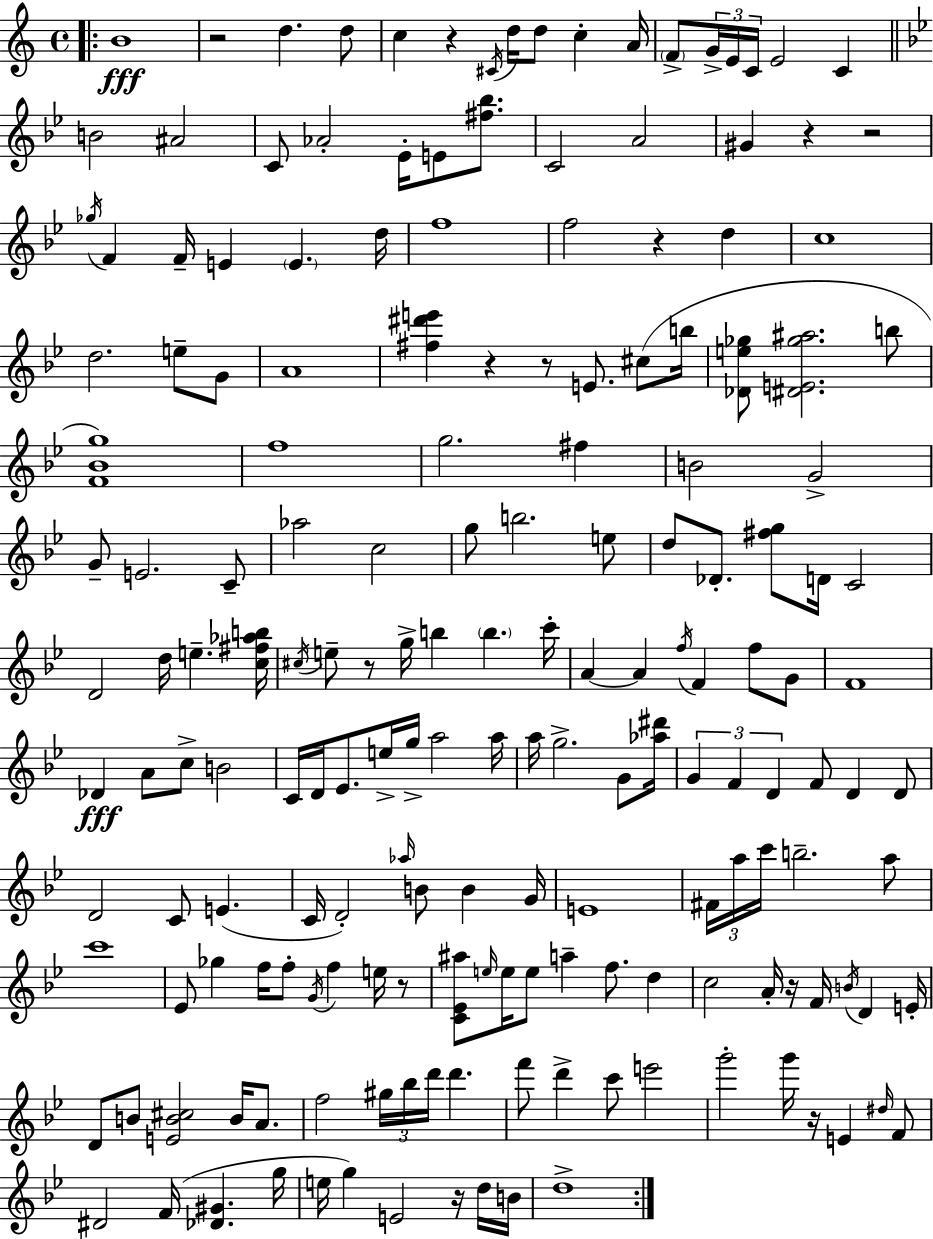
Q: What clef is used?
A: treble